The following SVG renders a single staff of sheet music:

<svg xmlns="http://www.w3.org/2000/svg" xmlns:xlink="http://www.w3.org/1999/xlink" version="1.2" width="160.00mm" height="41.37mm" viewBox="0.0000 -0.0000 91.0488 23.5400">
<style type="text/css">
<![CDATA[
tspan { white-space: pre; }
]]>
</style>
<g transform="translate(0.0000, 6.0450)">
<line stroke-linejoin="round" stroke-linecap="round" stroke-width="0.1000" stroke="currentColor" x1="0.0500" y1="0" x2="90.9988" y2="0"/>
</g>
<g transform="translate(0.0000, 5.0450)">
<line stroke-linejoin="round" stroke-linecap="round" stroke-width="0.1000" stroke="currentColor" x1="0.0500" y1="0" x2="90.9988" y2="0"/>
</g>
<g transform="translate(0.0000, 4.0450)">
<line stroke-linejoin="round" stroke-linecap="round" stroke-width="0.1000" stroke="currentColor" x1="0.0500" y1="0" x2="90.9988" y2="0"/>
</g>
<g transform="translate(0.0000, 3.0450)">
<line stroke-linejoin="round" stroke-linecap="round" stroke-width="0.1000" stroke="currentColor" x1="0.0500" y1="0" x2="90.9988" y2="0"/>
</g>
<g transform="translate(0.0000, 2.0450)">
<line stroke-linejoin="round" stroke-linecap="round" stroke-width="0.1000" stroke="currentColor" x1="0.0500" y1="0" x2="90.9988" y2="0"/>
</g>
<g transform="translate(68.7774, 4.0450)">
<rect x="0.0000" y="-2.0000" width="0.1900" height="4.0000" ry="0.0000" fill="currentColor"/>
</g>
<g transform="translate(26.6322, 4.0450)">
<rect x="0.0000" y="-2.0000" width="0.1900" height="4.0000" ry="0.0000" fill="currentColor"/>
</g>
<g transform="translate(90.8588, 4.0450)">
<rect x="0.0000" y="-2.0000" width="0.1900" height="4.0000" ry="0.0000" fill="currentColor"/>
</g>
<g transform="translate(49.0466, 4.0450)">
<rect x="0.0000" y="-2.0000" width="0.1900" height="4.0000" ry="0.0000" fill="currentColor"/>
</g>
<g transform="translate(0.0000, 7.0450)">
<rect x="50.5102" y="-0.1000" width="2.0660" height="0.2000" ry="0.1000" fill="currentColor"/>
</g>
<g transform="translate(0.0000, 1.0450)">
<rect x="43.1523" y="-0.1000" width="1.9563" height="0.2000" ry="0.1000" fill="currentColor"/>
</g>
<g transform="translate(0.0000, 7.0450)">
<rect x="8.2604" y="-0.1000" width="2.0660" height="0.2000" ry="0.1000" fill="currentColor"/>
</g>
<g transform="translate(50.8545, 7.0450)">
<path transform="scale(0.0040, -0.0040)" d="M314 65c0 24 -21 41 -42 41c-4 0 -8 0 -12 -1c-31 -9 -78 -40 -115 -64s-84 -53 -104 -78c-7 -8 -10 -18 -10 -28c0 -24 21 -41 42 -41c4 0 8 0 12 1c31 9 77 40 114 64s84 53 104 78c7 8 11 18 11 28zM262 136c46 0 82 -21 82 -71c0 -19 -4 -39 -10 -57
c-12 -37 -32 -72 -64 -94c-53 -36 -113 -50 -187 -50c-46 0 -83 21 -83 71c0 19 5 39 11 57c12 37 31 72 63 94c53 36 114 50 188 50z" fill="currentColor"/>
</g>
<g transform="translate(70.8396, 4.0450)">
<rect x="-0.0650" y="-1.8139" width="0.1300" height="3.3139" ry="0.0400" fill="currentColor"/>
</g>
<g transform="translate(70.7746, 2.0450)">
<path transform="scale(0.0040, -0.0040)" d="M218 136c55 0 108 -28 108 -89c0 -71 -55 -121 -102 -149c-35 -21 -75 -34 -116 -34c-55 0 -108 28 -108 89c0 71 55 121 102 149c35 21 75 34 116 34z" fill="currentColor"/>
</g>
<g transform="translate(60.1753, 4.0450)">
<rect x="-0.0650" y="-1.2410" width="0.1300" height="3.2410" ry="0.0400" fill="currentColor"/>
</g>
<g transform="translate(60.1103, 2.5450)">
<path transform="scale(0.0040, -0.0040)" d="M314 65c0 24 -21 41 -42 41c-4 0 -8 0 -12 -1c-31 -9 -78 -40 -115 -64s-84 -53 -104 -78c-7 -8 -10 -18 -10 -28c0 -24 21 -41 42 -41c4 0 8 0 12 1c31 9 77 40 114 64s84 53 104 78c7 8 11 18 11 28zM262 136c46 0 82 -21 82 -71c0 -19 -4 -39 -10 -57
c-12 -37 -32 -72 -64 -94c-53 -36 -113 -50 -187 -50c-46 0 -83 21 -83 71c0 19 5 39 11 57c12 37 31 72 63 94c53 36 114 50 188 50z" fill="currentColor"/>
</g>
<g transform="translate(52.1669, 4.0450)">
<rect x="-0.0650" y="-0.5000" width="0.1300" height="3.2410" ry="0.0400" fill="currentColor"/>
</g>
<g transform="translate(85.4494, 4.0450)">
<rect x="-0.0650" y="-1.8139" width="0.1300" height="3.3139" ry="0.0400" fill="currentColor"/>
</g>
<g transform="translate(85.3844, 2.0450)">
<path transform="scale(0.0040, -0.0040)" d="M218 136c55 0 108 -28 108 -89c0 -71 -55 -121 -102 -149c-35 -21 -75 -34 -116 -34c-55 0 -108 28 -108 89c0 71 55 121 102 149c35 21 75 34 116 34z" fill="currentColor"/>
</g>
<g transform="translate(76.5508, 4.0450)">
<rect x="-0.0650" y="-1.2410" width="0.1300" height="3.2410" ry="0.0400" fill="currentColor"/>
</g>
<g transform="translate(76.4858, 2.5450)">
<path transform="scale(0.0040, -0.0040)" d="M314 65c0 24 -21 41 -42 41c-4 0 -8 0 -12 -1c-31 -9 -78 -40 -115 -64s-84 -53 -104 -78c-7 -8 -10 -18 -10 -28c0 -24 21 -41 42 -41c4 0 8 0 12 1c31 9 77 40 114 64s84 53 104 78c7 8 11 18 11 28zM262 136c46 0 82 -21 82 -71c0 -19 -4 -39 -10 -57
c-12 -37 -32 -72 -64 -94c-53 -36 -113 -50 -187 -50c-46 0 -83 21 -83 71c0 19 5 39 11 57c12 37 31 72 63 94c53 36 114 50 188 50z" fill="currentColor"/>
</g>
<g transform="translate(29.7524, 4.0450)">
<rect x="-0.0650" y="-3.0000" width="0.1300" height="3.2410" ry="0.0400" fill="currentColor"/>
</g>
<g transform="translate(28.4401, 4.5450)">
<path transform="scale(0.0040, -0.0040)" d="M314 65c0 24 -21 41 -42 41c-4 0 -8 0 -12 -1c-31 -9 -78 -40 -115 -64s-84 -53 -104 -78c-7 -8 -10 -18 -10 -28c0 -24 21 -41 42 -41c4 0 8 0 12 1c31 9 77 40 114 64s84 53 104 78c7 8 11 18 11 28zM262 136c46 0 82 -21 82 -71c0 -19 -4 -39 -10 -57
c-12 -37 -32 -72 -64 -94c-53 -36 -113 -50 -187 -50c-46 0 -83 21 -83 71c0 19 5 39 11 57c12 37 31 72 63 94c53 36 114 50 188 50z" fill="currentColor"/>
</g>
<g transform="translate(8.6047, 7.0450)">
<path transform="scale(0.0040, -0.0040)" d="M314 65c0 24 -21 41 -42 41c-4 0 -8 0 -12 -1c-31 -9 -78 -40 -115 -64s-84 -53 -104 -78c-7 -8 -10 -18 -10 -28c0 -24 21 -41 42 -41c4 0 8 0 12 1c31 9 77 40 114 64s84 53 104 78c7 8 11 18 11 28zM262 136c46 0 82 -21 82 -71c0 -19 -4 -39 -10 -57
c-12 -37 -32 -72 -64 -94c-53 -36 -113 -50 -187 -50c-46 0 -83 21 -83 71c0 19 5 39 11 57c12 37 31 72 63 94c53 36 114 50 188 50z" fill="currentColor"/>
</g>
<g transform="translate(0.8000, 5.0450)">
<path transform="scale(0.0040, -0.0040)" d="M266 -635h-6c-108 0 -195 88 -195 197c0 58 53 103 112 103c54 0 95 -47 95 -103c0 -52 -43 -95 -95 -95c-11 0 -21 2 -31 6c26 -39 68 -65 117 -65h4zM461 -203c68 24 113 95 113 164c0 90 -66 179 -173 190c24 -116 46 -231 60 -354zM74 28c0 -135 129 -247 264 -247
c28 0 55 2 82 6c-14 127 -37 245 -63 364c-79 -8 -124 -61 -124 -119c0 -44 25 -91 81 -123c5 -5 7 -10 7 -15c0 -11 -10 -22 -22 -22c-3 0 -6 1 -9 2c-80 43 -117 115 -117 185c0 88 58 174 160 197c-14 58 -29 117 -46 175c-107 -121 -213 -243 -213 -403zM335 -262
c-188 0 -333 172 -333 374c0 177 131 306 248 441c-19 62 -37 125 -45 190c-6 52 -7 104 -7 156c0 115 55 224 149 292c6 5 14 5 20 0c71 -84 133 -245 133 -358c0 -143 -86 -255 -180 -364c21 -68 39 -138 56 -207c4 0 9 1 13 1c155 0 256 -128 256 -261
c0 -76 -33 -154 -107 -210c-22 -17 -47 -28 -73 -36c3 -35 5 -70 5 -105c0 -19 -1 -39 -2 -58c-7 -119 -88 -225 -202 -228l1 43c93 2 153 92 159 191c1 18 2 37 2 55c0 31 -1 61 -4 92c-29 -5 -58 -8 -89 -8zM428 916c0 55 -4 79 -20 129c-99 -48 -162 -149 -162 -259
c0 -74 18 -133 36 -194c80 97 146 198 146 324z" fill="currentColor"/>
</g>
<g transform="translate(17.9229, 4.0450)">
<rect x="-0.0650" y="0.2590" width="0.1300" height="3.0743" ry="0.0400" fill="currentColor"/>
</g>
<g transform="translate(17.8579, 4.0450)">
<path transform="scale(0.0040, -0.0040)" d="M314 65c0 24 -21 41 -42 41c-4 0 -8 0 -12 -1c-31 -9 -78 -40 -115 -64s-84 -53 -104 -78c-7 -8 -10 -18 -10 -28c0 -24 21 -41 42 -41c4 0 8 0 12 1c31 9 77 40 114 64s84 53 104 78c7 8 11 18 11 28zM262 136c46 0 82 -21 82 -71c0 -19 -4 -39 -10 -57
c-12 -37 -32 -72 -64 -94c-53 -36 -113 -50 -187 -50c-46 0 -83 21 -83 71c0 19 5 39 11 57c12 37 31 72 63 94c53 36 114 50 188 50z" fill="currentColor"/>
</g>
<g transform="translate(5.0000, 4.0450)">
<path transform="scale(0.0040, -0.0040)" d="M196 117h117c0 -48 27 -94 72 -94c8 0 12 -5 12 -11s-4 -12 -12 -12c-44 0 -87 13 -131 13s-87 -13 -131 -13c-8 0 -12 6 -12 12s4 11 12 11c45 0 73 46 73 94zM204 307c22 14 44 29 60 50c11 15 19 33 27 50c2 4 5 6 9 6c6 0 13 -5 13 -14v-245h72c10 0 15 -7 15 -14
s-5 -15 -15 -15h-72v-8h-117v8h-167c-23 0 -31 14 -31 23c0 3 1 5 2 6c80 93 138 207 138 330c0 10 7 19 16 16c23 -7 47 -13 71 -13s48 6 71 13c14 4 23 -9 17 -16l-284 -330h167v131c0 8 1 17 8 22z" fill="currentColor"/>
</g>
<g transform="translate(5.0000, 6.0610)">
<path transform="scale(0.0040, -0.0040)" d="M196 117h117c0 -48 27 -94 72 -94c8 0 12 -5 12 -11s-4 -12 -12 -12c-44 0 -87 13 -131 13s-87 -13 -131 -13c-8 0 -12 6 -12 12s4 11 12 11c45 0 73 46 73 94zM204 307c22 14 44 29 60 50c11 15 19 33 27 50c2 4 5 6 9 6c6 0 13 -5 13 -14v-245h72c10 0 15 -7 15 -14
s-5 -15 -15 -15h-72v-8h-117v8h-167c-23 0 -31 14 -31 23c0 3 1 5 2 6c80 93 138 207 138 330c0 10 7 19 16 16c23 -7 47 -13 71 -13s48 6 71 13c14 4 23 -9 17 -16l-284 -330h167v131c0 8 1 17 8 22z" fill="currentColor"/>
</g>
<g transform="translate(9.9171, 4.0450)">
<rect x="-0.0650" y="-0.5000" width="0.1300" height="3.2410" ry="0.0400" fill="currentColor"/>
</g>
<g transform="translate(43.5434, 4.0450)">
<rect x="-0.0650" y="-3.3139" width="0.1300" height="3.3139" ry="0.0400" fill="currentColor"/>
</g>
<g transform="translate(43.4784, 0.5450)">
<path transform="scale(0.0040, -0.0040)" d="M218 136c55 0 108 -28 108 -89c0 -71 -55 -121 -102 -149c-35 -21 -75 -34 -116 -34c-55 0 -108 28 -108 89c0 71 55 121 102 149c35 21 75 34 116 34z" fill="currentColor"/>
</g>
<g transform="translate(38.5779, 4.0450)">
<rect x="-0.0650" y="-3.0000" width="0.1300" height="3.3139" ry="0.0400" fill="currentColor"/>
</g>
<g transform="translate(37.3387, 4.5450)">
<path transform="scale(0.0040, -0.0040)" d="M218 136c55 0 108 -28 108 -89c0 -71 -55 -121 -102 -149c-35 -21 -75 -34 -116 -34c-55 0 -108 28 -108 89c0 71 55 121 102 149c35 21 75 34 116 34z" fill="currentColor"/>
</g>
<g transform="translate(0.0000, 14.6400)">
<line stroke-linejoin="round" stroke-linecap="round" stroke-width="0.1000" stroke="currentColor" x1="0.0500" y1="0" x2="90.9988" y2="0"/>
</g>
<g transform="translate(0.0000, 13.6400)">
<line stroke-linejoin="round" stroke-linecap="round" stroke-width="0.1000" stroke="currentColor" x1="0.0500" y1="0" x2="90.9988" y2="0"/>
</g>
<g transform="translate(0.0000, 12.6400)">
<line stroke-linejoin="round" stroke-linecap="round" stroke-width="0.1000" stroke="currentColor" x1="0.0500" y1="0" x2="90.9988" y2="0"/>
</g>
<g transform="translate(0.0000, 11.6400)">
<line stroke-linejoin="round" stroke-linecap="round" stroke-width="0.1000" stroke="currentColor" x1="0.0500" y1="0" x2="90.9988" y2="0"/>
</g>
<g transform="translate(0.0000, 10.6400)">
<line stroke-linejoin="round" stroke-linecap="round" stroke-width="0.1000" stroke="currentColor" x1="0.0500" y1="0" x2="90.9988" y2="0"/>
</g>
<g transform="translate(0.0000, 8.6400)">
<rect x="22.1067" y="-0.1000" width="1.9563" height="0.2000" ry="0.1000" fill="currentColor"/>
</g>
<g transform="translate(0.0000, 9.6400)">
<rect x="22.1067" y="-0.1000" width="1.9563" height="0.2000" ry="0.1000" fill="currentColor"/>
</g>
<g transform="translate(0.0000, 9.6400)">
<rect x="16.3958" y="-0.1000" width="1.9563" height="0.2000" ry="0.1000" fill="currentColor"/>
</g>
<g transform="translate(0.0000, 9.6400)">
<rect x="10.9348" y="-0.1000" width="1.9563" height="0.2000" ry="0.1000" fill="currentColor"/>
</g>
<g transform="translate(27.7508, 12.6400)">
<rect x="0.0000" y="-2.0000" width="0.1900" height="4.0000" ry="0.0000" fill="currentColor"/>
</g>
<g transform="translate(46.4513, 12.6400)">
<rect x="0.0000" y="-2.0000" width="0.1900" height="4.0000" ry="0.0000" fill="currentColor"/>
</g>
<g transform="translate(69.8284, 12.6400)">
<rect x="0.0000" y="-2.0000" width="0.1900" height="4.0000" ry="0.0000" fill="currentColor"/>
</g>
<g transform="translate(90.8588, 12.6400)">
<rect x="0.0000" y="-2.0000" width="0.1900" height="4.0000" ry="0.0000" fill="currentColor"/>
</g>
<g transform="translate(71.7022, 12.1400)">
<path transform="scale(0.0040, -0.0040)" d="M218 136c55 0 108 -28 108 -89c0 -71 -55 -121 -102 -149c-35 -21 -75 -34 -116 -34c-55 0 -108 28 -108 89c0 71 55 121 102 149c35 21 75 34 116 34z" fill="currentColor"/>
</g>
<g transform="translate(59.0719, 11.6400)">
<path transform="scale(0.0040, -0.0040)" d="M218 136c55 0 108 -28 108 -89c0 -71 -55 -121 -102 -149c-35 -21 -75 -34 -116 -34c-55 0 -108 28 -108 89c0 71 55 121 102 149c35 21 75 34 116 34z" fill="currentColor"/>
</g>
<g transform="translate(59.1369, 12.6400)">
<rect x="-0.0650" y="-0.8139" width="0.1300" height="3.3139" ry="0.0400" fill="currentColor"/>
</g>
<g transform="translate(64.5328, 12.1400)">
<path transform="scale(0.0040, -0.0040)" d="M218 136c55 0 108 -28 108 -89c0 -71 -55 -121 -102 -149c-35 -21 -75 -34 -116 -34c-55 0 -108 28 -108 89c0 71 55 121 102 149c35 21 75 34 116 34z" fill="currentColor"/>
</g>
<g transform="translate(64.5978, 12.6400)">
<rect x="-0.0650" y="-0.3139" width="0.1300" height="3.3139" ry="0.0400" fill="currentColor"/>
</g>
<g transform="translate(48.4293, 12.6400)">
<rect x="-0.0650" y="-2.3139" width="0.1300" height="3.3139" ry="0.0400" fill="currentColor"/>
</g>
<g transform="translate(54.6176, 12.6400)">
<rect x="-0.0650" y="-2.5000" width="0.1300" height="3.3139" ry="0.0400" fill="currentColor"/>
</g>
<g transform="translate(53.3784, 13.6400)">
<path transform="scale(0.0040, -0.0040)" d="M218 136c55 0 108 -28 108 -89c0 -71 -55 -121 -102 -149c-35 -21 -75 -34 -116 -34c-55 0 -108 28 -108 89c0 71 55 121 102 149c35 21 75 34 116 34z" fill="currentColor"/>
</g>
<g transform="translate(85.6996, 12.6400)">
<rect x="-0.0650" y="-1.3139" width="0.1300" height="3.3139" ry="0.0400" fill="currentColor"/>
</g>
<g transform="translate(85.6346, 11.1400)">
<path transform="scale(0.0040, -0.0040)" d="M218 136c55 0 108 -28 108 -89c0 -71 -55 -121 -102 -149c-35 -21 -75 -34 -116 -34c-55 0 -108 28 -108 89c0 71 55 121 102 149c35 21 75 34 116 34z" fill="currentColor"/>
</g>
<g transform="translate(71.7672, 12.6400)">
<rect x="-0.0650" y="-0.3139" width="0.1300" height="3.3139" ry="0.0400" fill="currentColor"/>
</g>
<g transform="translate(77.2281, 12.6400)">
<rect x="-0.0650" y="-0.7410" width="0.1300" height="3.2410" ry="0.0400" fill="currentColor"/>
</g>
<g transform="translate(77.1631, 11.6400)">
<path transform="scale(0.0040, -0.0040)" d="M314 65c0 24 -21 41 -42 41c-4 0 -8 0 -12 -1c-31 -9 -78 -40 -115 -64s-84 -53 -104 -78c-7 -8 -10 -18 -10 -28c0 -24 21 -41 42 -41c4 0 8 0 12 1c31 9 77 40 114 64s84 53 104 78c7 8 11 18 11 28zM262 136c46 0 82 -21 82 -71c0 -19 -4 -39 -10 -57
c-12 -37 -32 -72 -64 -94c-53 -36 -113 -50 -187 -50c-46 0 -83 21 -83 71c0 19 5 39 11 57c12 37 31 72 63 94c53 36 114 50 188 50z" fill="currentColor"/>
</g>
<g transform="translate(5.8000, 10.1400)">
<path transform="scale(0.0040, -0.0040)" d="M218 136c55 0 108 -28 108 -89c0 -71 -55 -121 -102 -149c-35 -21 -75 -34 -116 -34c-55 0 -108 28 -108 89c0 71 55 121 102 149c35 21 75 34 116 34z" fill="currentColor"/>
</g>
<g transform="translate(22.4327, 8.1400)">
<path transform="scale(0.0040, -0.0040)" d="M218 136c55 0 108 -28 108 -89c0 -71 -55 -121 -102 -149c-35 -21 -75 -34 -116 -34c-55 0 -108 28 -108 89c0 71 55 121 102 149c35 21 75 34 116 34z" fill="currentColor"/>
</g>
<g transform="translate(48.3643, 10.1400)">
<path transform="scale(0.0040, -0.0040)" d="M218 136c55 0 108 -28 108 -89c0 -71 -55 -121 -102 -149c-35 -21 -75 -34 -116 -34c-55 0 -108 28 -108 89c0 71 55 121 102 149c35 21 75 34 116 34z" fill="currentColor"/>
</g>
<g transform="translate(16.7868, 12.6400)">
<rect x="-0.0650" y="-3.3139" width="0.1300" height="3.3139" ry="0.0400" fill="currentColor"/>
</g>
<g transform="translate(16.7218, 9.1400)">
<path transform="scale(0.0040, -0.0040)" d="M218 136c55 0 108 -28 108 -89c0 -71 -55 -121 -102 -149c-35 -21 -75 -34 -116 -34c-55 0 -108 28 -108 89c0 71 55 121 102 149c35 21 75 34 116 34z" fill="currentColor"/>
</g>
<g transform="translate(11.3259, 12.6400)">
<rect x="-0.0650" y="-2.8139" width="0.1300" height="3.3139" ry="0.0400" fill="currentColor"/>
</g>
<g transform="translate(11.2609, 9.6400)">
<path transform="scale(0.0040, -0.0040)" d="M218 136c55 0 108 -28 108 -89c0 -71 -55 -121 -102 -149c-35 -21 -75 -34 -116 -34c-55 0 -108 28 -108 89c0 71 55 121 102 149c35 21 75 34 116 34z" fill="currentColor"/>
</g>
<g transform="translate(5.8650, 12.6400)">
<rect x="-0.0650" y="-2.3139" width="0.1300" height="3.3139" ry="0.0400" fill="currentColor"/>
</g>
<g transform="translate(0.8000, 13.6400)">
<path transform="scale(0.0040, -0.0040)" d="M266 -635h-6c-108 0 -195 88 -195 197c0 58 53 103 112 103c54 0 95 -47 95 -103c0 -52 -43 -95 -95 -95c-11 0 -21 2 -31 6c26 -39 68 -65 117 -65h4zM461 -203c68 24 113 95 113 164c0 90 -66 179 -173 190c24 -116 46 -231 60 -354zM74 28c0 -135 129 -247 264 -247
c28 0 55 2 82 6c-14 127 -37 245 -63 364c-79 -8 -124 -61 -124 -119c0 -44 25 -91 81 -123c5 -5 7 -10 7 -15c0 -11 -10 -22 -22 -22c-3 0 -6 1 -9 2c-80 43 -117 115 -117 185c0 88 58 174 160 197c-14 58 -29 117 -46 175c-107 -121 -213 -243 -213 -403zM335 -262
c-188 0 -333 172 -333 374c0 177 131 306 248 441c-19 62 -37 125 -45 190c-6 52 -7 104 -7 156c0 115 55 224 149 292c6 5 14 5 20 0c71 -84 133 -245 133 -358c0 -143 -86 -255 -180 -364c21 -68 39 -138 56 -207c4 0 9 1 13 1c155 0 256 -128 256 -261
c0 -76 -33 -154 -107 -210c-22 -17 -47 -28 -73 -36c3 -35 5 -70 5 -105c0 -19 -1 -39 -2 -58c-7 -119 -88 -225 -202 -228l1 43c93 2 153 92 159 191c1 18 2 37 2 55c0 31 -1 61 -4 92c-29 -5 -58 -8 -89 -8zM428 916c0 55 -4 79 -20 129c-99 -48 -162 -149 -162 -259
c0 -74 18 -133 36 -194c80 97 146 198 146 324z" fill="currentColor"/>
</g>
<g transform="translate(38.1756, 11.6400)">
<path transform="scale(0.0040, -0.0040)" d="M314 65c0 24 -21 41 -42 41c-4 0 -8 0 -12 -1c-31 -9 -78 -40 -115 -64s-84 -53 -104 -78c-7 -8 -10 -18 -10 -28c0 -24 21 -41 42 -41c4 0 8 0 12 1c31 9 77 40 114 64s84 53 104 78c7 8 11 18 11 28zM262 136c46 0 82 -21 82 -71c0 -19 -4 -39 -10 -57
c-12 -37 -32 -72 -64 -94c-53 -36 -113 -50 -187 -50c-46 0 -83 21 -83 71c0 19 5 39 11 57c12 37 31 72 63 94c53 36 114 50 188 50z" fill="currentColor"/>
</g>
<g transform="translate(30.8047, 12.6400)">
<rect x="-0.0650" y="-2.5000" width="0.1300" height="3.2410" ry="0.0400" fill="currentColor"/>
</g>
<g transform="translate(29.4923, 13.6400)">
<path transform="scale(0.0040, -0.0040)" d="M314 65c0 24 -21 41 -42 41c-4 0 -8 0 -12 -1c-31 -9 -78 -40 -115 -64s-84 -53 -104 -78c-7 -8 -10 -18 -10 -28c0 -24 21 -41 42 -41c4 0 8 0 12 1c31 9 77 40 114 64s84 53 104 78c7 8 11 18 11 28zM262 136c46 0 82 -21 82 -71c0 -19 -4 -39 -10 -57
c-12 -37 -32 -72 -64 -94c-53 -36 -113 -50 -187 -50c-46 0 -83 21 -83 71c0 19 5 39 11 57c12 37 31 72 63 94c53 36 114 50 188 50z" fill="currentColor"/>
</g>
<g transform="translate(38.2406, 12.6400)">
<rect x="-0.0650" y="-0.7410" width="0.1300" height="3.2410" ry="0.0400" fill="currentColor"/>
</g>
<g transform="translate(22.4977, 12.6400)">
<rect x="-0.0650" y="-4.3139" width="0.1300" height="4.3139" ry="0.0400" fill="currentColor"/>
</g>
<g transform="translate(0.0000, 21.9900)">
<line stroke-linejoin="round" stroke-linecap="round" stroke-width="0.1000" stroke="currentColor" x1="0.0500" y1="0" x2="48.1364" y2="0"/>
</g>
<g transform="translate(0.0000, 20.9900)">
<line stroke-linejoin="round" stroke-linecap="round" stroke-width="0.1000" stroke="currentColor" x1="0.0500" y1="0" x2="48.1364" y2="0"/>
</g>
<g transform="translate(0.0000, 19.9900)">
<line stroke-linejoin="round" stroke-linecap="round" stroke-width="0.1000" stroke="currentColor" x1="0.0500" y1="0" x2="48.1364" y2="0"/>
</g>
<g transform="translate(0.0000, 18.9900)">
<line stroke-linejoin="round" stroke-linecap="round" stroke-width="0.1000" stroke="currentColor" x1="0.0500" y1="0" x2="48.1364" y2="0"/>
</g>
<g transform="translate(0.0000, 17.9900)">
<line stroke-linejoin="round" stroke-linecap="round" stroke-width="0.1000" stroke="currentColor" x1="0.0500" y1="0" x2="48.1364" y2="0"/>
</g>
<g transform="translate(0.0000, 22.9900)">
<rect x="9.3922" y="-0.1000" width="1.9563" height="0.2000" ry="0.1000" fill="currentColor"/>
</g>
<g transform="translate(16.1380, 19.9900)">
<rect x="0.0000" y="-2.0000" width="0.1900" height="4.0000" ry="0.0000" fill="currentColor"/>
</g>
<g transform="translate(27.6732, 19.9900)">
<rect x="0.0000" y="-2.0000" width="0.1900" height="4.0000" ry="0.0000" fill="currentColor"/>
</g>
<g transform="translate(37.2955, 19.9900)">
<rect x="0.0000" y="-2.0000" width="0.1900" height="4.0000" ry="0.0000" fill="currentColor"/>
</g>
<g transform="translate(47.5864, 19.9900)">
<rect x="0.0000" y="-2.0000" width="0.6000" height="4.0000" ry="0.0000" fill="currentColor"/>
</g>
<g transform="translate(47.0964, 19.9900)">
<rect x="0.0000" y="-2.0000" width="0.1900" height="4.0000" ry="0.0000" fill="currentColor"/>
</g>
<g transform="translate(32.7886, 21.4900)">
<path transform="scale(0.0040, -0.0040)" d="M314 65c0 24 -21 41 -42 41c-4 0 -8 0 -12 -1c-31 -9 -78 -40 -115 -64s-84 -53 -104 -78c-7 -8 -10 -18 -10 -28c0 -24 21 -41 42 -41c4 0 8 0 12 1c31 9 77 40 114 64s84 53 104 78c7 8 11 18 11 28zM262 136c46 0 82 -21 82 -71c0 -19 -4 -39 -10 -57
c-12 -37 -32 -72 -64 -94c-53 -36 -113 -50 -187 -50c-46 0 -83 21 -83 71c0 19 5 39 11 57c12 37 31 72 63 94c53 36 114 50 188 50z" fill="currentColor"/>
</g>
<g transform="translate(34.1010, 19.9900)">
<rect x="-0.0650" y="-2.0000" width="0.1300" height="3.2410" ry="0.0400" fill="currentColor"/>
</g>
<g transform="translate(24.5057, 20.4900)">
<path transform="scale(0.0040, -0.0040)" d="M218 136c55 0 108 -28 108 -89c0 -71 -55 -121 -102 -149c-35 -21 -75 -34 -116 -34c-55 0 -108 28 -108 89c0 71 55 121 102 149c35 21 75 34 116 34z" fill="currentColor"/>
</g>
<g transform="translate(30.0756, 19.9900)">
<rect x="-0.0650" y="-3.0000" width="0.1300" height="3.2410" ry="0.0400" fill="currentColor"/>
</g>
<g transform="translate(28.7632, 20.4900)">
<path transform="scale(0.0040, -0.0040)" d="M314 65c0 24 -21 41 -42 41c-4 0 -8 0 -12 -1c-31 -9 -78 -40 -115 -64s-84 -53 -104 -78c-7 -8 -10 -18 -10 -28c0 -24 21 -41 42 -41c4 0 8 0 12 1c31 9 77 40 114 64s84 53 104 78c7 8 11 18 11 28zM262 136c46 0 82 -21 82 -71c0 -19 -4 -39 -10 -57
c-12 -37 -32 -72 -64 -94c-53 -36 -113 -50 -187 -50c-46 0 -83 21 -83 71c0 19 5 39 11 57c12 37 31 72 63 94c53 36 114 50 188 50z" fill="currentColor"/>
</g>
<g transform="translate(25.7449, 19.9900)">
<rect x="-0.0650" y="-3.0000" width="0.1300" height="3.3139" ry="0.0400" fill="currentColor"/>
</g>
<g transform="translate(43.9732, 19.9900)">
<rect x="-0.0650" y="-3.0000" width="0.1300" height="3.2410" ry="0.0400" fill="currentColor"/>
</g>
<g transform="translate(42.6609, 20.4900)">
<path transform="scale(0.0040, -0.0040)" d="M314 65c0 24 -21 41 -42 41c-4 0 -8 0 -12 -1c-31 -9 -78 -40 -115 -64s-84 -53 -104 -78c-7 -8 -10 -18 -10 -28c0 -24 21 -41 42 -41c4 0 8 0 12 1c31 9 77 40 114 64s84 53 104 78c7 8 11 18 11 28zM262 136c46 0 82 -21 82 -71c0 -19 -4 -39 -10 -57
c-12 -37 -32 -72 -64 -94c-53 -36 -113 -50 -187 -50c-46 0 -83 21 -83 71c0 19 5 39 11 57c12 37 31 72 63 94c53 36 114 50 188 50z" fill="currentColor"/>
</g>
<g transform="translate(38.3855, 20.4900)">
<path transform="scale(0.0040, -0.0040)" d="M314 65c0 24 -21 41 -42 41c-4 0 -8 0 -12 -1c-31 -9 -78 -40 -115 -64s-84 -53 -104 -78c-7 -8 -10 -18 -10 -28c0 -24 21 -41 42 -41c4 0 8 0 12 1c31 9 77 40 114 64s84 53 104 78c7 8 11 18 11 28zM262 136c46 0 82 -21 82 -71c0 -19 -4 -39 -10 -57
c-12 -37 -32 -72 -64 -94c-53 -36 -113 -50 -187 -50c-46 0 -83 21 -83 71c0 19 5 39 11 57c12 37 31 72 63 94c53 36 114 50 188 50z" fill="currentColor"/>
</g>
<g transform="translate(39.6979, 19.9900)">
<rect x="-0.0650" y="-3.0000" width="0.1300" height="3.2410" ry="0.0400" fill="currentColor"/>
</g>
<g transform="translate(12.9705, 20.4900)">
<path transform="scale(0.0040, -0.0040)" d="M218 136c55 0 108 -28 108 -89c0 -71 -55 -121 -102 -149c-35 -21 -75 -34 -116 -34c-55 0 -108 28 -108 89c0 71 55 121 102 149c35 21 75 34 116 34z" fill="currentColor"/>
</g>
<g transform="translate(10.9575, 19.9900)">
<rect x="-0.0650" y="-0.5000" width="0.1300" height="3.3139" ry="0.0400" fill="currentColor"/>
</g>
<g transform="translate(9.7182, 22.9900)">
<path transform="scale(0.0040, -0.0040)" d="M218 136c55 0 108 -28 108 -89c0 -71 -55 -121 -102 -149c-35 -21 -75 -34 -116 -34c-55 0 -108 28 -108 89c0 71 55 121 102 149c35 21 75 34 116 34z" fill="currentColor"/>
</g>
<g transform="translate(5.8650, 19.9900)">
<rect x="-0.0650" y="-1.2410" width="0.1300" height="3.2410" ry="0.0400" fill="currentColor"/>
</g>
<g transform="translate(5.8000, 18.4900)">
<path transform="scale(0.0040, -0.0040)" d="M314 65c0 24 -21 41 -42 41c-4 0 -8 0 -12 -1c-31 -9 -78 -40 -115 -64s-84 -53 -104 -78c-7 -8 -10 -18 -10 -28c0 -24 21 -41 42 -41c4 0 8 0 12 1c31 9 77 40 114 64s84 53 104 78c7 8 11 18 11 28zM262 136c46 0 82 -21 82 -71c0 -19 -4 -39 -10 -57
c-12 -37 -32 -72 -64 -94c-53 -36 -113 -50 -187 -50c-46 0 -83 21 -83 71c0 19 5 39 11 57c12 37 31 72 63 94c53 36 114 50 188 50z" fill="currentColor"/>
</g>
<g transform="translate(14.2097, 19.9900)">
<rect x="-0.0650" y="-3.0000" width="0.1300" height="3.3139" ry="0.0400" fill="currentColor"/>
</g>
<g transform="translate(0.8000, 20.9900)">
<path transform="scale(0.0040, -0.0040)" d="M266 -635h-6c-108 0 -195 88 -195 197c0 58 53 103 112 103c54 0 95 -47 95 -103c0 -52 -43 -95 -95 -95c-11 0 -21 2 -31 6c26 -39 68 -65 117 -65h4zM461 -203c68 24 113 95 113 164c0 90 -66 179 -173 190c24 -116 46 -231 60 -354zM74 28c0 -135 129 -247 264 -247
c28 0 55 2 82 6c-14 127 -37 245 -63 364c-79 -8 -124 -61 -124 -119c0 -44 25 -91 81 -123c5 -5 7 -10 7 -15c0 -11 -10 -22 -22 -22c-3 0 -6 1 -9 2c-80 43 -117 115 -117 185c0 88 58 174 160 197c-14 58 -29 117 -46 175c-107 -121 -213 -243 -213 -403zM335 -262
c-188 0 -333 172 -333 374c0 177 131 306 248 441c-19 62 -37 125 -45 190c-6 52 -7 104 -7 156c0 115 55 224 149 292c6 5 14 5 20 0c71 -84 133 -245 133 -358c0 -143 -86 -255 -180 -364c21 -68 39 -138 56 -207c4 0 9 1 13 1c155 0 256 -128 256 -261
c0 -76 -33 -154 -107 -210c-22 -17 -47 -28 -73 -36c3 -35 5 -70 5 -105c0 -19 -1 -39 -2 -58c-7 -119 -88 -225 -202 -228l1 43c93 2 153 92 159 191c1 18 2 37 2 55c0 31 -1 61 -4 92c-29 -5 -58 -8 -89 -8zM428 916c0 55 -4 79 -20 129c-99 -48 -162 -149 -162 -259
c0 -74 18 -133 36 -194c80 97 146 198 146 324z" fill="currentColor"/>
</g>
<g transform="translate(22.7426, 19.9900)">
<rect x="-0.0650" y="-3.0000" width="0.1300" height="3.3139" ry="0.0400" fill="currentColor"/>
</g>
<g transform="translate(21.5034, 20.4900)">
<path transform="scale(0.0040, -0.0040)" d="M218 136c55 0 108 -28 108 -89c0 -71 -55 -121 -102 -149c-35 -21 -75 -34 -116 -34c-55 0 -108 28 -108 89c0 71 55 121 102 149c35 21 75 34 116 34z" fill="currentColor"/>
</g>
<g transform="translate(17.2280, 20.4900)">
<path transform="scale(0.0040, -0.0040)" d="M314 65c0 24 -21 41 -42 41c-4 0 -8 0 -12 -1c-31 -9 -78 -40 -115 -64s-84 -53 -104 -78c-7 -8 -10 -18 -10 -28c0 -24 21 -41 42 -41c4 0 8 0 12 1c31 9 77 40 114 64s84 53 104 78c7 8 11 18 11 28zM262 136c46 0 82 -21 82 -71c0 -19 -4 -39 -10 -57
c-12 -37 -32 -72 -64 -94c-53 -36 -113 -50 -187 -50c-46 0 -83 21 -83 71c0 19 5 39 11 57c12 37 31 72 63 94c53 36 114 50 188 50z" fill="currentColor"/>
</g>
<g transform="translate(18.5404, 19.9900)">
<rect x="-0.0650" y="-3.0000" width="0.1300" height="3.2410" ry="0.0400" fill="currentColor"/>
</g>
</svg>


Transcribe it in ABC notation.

X:1
T:
M:4/4
L:1/8
K:C
C4 B4 | A4 A2 b2 | C4 e4 | f2 e4 f2 |
g2 a2 b2 d'2 | G4 d4 | g2 G2 d2 c2 | c2 d4 e2 |
e4 C2 A2 | A4 A2 A2 | A4 F4 | A4 A4 |]